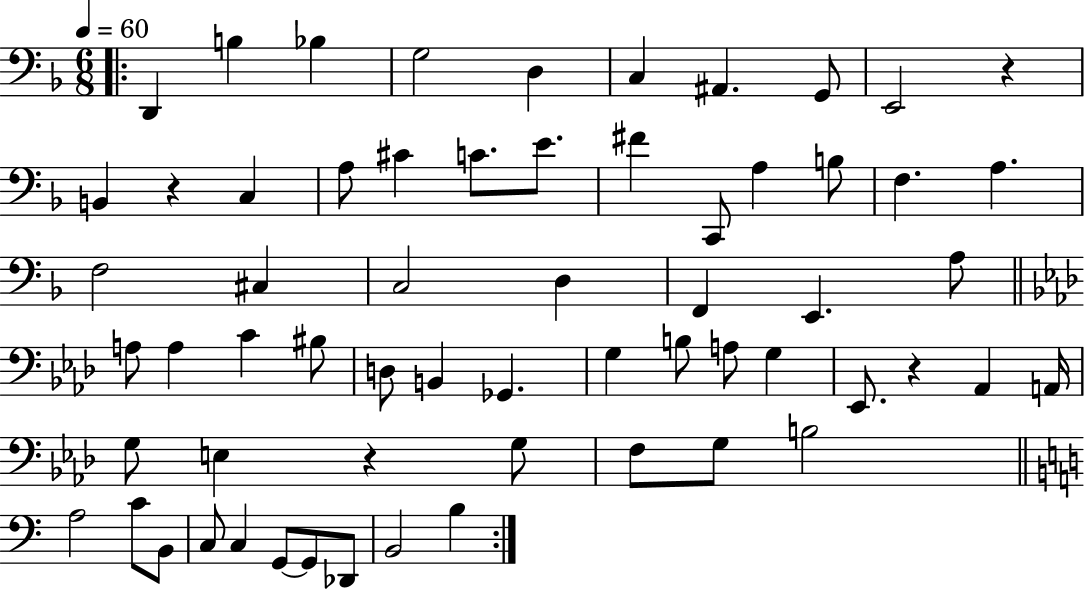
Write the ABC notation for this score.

X:1
T:
M:6/8
L:1/8
Q:1/4=60
K:F clef=bass
|: D,,2 =B,2 _B,2 | G,4 D,2 | C,2 ^A,,3 G,, | E,,4 z2 |
=B,,2 z2 C,2 | A, ^C2 =C3/2 E3/2 | ^F2 C,, A,2 =B, | F,3 A,3 |
F,4 ^C,2 | C,4 D,2 | F,,2 E,,3 A, ||
K:Ab clef=bass
=A, =A,2 C2 ^B, | =D, =B,,2 _G,,3 | G,2 =B, =A, G,2 | E,,3/2 z2 A,,2 =A,,/2 |
G, =E,2 z2 G, | F, G, =B,4 ||
K:C clef=bass
A,4 C B,, | C, C,2 G,,- G,, _D,, | B,,4 B,2 :|